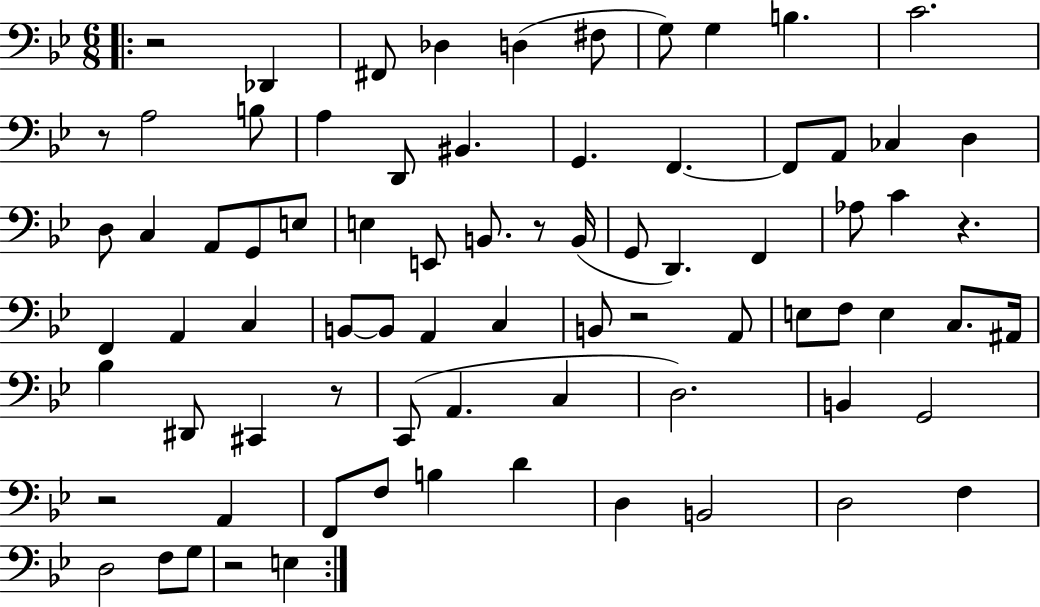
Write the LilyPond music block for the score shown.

{
  \clef bass
  \numericTimeSignature
  \time 6/8
  \key bes \major
  \repeat volta 2 { \bar ".|:" r2 des,4 | fis,8 des4 d4( fis8 | g8) g4 b4. | c'2. | \break r8 a2 b8 | a4 d,8 bis,4. | g,4. f,4.~ | f,8 a,8 ces4 d4 | \break d8 c4 a,8 g,8 e8 | e4 e,8 b,8. r8 b,16( | g,8 d,4.) f,4 | aes8 c'4 r4. | \break f,4 a,4 c4 | b,8~ b,8 a,4 c4 | b,8 r2 a,8 | e8 f8 e4 c8. ais,16 | \break bes4 dis,8 cis,4 r8 | c,8( a,4. c4 | d2.) | b,4 g,2 | \break r2 a,4 | f,8 f8 b4 d'4 | d4 b,2 | d2 f4 | \break d2 f8 g8 | r2 e4 | }
}